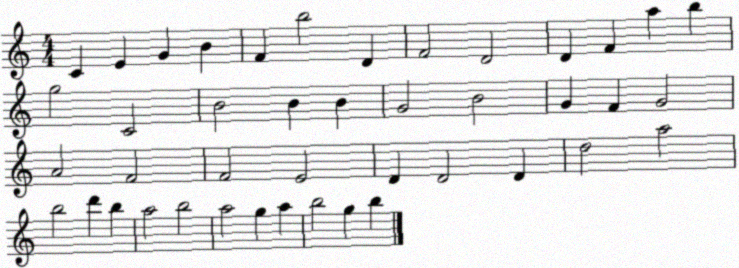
X:1
T:
M:4/4
L:1/8
K:C
C2 E2 G2 B2 | F2 b4 D2 | F4 D4 | D2 F2 a2 b2 |
g4 C4 | B4 B2 B2 | G4 B4 | G2 F2 G4 |
A4 F4 | F4 E4 | D2 D4 D2 | d4 a4 |
b4 d'2 b2 | a4 b4 | a4 g2 a2 | b4 g2 b2 |]